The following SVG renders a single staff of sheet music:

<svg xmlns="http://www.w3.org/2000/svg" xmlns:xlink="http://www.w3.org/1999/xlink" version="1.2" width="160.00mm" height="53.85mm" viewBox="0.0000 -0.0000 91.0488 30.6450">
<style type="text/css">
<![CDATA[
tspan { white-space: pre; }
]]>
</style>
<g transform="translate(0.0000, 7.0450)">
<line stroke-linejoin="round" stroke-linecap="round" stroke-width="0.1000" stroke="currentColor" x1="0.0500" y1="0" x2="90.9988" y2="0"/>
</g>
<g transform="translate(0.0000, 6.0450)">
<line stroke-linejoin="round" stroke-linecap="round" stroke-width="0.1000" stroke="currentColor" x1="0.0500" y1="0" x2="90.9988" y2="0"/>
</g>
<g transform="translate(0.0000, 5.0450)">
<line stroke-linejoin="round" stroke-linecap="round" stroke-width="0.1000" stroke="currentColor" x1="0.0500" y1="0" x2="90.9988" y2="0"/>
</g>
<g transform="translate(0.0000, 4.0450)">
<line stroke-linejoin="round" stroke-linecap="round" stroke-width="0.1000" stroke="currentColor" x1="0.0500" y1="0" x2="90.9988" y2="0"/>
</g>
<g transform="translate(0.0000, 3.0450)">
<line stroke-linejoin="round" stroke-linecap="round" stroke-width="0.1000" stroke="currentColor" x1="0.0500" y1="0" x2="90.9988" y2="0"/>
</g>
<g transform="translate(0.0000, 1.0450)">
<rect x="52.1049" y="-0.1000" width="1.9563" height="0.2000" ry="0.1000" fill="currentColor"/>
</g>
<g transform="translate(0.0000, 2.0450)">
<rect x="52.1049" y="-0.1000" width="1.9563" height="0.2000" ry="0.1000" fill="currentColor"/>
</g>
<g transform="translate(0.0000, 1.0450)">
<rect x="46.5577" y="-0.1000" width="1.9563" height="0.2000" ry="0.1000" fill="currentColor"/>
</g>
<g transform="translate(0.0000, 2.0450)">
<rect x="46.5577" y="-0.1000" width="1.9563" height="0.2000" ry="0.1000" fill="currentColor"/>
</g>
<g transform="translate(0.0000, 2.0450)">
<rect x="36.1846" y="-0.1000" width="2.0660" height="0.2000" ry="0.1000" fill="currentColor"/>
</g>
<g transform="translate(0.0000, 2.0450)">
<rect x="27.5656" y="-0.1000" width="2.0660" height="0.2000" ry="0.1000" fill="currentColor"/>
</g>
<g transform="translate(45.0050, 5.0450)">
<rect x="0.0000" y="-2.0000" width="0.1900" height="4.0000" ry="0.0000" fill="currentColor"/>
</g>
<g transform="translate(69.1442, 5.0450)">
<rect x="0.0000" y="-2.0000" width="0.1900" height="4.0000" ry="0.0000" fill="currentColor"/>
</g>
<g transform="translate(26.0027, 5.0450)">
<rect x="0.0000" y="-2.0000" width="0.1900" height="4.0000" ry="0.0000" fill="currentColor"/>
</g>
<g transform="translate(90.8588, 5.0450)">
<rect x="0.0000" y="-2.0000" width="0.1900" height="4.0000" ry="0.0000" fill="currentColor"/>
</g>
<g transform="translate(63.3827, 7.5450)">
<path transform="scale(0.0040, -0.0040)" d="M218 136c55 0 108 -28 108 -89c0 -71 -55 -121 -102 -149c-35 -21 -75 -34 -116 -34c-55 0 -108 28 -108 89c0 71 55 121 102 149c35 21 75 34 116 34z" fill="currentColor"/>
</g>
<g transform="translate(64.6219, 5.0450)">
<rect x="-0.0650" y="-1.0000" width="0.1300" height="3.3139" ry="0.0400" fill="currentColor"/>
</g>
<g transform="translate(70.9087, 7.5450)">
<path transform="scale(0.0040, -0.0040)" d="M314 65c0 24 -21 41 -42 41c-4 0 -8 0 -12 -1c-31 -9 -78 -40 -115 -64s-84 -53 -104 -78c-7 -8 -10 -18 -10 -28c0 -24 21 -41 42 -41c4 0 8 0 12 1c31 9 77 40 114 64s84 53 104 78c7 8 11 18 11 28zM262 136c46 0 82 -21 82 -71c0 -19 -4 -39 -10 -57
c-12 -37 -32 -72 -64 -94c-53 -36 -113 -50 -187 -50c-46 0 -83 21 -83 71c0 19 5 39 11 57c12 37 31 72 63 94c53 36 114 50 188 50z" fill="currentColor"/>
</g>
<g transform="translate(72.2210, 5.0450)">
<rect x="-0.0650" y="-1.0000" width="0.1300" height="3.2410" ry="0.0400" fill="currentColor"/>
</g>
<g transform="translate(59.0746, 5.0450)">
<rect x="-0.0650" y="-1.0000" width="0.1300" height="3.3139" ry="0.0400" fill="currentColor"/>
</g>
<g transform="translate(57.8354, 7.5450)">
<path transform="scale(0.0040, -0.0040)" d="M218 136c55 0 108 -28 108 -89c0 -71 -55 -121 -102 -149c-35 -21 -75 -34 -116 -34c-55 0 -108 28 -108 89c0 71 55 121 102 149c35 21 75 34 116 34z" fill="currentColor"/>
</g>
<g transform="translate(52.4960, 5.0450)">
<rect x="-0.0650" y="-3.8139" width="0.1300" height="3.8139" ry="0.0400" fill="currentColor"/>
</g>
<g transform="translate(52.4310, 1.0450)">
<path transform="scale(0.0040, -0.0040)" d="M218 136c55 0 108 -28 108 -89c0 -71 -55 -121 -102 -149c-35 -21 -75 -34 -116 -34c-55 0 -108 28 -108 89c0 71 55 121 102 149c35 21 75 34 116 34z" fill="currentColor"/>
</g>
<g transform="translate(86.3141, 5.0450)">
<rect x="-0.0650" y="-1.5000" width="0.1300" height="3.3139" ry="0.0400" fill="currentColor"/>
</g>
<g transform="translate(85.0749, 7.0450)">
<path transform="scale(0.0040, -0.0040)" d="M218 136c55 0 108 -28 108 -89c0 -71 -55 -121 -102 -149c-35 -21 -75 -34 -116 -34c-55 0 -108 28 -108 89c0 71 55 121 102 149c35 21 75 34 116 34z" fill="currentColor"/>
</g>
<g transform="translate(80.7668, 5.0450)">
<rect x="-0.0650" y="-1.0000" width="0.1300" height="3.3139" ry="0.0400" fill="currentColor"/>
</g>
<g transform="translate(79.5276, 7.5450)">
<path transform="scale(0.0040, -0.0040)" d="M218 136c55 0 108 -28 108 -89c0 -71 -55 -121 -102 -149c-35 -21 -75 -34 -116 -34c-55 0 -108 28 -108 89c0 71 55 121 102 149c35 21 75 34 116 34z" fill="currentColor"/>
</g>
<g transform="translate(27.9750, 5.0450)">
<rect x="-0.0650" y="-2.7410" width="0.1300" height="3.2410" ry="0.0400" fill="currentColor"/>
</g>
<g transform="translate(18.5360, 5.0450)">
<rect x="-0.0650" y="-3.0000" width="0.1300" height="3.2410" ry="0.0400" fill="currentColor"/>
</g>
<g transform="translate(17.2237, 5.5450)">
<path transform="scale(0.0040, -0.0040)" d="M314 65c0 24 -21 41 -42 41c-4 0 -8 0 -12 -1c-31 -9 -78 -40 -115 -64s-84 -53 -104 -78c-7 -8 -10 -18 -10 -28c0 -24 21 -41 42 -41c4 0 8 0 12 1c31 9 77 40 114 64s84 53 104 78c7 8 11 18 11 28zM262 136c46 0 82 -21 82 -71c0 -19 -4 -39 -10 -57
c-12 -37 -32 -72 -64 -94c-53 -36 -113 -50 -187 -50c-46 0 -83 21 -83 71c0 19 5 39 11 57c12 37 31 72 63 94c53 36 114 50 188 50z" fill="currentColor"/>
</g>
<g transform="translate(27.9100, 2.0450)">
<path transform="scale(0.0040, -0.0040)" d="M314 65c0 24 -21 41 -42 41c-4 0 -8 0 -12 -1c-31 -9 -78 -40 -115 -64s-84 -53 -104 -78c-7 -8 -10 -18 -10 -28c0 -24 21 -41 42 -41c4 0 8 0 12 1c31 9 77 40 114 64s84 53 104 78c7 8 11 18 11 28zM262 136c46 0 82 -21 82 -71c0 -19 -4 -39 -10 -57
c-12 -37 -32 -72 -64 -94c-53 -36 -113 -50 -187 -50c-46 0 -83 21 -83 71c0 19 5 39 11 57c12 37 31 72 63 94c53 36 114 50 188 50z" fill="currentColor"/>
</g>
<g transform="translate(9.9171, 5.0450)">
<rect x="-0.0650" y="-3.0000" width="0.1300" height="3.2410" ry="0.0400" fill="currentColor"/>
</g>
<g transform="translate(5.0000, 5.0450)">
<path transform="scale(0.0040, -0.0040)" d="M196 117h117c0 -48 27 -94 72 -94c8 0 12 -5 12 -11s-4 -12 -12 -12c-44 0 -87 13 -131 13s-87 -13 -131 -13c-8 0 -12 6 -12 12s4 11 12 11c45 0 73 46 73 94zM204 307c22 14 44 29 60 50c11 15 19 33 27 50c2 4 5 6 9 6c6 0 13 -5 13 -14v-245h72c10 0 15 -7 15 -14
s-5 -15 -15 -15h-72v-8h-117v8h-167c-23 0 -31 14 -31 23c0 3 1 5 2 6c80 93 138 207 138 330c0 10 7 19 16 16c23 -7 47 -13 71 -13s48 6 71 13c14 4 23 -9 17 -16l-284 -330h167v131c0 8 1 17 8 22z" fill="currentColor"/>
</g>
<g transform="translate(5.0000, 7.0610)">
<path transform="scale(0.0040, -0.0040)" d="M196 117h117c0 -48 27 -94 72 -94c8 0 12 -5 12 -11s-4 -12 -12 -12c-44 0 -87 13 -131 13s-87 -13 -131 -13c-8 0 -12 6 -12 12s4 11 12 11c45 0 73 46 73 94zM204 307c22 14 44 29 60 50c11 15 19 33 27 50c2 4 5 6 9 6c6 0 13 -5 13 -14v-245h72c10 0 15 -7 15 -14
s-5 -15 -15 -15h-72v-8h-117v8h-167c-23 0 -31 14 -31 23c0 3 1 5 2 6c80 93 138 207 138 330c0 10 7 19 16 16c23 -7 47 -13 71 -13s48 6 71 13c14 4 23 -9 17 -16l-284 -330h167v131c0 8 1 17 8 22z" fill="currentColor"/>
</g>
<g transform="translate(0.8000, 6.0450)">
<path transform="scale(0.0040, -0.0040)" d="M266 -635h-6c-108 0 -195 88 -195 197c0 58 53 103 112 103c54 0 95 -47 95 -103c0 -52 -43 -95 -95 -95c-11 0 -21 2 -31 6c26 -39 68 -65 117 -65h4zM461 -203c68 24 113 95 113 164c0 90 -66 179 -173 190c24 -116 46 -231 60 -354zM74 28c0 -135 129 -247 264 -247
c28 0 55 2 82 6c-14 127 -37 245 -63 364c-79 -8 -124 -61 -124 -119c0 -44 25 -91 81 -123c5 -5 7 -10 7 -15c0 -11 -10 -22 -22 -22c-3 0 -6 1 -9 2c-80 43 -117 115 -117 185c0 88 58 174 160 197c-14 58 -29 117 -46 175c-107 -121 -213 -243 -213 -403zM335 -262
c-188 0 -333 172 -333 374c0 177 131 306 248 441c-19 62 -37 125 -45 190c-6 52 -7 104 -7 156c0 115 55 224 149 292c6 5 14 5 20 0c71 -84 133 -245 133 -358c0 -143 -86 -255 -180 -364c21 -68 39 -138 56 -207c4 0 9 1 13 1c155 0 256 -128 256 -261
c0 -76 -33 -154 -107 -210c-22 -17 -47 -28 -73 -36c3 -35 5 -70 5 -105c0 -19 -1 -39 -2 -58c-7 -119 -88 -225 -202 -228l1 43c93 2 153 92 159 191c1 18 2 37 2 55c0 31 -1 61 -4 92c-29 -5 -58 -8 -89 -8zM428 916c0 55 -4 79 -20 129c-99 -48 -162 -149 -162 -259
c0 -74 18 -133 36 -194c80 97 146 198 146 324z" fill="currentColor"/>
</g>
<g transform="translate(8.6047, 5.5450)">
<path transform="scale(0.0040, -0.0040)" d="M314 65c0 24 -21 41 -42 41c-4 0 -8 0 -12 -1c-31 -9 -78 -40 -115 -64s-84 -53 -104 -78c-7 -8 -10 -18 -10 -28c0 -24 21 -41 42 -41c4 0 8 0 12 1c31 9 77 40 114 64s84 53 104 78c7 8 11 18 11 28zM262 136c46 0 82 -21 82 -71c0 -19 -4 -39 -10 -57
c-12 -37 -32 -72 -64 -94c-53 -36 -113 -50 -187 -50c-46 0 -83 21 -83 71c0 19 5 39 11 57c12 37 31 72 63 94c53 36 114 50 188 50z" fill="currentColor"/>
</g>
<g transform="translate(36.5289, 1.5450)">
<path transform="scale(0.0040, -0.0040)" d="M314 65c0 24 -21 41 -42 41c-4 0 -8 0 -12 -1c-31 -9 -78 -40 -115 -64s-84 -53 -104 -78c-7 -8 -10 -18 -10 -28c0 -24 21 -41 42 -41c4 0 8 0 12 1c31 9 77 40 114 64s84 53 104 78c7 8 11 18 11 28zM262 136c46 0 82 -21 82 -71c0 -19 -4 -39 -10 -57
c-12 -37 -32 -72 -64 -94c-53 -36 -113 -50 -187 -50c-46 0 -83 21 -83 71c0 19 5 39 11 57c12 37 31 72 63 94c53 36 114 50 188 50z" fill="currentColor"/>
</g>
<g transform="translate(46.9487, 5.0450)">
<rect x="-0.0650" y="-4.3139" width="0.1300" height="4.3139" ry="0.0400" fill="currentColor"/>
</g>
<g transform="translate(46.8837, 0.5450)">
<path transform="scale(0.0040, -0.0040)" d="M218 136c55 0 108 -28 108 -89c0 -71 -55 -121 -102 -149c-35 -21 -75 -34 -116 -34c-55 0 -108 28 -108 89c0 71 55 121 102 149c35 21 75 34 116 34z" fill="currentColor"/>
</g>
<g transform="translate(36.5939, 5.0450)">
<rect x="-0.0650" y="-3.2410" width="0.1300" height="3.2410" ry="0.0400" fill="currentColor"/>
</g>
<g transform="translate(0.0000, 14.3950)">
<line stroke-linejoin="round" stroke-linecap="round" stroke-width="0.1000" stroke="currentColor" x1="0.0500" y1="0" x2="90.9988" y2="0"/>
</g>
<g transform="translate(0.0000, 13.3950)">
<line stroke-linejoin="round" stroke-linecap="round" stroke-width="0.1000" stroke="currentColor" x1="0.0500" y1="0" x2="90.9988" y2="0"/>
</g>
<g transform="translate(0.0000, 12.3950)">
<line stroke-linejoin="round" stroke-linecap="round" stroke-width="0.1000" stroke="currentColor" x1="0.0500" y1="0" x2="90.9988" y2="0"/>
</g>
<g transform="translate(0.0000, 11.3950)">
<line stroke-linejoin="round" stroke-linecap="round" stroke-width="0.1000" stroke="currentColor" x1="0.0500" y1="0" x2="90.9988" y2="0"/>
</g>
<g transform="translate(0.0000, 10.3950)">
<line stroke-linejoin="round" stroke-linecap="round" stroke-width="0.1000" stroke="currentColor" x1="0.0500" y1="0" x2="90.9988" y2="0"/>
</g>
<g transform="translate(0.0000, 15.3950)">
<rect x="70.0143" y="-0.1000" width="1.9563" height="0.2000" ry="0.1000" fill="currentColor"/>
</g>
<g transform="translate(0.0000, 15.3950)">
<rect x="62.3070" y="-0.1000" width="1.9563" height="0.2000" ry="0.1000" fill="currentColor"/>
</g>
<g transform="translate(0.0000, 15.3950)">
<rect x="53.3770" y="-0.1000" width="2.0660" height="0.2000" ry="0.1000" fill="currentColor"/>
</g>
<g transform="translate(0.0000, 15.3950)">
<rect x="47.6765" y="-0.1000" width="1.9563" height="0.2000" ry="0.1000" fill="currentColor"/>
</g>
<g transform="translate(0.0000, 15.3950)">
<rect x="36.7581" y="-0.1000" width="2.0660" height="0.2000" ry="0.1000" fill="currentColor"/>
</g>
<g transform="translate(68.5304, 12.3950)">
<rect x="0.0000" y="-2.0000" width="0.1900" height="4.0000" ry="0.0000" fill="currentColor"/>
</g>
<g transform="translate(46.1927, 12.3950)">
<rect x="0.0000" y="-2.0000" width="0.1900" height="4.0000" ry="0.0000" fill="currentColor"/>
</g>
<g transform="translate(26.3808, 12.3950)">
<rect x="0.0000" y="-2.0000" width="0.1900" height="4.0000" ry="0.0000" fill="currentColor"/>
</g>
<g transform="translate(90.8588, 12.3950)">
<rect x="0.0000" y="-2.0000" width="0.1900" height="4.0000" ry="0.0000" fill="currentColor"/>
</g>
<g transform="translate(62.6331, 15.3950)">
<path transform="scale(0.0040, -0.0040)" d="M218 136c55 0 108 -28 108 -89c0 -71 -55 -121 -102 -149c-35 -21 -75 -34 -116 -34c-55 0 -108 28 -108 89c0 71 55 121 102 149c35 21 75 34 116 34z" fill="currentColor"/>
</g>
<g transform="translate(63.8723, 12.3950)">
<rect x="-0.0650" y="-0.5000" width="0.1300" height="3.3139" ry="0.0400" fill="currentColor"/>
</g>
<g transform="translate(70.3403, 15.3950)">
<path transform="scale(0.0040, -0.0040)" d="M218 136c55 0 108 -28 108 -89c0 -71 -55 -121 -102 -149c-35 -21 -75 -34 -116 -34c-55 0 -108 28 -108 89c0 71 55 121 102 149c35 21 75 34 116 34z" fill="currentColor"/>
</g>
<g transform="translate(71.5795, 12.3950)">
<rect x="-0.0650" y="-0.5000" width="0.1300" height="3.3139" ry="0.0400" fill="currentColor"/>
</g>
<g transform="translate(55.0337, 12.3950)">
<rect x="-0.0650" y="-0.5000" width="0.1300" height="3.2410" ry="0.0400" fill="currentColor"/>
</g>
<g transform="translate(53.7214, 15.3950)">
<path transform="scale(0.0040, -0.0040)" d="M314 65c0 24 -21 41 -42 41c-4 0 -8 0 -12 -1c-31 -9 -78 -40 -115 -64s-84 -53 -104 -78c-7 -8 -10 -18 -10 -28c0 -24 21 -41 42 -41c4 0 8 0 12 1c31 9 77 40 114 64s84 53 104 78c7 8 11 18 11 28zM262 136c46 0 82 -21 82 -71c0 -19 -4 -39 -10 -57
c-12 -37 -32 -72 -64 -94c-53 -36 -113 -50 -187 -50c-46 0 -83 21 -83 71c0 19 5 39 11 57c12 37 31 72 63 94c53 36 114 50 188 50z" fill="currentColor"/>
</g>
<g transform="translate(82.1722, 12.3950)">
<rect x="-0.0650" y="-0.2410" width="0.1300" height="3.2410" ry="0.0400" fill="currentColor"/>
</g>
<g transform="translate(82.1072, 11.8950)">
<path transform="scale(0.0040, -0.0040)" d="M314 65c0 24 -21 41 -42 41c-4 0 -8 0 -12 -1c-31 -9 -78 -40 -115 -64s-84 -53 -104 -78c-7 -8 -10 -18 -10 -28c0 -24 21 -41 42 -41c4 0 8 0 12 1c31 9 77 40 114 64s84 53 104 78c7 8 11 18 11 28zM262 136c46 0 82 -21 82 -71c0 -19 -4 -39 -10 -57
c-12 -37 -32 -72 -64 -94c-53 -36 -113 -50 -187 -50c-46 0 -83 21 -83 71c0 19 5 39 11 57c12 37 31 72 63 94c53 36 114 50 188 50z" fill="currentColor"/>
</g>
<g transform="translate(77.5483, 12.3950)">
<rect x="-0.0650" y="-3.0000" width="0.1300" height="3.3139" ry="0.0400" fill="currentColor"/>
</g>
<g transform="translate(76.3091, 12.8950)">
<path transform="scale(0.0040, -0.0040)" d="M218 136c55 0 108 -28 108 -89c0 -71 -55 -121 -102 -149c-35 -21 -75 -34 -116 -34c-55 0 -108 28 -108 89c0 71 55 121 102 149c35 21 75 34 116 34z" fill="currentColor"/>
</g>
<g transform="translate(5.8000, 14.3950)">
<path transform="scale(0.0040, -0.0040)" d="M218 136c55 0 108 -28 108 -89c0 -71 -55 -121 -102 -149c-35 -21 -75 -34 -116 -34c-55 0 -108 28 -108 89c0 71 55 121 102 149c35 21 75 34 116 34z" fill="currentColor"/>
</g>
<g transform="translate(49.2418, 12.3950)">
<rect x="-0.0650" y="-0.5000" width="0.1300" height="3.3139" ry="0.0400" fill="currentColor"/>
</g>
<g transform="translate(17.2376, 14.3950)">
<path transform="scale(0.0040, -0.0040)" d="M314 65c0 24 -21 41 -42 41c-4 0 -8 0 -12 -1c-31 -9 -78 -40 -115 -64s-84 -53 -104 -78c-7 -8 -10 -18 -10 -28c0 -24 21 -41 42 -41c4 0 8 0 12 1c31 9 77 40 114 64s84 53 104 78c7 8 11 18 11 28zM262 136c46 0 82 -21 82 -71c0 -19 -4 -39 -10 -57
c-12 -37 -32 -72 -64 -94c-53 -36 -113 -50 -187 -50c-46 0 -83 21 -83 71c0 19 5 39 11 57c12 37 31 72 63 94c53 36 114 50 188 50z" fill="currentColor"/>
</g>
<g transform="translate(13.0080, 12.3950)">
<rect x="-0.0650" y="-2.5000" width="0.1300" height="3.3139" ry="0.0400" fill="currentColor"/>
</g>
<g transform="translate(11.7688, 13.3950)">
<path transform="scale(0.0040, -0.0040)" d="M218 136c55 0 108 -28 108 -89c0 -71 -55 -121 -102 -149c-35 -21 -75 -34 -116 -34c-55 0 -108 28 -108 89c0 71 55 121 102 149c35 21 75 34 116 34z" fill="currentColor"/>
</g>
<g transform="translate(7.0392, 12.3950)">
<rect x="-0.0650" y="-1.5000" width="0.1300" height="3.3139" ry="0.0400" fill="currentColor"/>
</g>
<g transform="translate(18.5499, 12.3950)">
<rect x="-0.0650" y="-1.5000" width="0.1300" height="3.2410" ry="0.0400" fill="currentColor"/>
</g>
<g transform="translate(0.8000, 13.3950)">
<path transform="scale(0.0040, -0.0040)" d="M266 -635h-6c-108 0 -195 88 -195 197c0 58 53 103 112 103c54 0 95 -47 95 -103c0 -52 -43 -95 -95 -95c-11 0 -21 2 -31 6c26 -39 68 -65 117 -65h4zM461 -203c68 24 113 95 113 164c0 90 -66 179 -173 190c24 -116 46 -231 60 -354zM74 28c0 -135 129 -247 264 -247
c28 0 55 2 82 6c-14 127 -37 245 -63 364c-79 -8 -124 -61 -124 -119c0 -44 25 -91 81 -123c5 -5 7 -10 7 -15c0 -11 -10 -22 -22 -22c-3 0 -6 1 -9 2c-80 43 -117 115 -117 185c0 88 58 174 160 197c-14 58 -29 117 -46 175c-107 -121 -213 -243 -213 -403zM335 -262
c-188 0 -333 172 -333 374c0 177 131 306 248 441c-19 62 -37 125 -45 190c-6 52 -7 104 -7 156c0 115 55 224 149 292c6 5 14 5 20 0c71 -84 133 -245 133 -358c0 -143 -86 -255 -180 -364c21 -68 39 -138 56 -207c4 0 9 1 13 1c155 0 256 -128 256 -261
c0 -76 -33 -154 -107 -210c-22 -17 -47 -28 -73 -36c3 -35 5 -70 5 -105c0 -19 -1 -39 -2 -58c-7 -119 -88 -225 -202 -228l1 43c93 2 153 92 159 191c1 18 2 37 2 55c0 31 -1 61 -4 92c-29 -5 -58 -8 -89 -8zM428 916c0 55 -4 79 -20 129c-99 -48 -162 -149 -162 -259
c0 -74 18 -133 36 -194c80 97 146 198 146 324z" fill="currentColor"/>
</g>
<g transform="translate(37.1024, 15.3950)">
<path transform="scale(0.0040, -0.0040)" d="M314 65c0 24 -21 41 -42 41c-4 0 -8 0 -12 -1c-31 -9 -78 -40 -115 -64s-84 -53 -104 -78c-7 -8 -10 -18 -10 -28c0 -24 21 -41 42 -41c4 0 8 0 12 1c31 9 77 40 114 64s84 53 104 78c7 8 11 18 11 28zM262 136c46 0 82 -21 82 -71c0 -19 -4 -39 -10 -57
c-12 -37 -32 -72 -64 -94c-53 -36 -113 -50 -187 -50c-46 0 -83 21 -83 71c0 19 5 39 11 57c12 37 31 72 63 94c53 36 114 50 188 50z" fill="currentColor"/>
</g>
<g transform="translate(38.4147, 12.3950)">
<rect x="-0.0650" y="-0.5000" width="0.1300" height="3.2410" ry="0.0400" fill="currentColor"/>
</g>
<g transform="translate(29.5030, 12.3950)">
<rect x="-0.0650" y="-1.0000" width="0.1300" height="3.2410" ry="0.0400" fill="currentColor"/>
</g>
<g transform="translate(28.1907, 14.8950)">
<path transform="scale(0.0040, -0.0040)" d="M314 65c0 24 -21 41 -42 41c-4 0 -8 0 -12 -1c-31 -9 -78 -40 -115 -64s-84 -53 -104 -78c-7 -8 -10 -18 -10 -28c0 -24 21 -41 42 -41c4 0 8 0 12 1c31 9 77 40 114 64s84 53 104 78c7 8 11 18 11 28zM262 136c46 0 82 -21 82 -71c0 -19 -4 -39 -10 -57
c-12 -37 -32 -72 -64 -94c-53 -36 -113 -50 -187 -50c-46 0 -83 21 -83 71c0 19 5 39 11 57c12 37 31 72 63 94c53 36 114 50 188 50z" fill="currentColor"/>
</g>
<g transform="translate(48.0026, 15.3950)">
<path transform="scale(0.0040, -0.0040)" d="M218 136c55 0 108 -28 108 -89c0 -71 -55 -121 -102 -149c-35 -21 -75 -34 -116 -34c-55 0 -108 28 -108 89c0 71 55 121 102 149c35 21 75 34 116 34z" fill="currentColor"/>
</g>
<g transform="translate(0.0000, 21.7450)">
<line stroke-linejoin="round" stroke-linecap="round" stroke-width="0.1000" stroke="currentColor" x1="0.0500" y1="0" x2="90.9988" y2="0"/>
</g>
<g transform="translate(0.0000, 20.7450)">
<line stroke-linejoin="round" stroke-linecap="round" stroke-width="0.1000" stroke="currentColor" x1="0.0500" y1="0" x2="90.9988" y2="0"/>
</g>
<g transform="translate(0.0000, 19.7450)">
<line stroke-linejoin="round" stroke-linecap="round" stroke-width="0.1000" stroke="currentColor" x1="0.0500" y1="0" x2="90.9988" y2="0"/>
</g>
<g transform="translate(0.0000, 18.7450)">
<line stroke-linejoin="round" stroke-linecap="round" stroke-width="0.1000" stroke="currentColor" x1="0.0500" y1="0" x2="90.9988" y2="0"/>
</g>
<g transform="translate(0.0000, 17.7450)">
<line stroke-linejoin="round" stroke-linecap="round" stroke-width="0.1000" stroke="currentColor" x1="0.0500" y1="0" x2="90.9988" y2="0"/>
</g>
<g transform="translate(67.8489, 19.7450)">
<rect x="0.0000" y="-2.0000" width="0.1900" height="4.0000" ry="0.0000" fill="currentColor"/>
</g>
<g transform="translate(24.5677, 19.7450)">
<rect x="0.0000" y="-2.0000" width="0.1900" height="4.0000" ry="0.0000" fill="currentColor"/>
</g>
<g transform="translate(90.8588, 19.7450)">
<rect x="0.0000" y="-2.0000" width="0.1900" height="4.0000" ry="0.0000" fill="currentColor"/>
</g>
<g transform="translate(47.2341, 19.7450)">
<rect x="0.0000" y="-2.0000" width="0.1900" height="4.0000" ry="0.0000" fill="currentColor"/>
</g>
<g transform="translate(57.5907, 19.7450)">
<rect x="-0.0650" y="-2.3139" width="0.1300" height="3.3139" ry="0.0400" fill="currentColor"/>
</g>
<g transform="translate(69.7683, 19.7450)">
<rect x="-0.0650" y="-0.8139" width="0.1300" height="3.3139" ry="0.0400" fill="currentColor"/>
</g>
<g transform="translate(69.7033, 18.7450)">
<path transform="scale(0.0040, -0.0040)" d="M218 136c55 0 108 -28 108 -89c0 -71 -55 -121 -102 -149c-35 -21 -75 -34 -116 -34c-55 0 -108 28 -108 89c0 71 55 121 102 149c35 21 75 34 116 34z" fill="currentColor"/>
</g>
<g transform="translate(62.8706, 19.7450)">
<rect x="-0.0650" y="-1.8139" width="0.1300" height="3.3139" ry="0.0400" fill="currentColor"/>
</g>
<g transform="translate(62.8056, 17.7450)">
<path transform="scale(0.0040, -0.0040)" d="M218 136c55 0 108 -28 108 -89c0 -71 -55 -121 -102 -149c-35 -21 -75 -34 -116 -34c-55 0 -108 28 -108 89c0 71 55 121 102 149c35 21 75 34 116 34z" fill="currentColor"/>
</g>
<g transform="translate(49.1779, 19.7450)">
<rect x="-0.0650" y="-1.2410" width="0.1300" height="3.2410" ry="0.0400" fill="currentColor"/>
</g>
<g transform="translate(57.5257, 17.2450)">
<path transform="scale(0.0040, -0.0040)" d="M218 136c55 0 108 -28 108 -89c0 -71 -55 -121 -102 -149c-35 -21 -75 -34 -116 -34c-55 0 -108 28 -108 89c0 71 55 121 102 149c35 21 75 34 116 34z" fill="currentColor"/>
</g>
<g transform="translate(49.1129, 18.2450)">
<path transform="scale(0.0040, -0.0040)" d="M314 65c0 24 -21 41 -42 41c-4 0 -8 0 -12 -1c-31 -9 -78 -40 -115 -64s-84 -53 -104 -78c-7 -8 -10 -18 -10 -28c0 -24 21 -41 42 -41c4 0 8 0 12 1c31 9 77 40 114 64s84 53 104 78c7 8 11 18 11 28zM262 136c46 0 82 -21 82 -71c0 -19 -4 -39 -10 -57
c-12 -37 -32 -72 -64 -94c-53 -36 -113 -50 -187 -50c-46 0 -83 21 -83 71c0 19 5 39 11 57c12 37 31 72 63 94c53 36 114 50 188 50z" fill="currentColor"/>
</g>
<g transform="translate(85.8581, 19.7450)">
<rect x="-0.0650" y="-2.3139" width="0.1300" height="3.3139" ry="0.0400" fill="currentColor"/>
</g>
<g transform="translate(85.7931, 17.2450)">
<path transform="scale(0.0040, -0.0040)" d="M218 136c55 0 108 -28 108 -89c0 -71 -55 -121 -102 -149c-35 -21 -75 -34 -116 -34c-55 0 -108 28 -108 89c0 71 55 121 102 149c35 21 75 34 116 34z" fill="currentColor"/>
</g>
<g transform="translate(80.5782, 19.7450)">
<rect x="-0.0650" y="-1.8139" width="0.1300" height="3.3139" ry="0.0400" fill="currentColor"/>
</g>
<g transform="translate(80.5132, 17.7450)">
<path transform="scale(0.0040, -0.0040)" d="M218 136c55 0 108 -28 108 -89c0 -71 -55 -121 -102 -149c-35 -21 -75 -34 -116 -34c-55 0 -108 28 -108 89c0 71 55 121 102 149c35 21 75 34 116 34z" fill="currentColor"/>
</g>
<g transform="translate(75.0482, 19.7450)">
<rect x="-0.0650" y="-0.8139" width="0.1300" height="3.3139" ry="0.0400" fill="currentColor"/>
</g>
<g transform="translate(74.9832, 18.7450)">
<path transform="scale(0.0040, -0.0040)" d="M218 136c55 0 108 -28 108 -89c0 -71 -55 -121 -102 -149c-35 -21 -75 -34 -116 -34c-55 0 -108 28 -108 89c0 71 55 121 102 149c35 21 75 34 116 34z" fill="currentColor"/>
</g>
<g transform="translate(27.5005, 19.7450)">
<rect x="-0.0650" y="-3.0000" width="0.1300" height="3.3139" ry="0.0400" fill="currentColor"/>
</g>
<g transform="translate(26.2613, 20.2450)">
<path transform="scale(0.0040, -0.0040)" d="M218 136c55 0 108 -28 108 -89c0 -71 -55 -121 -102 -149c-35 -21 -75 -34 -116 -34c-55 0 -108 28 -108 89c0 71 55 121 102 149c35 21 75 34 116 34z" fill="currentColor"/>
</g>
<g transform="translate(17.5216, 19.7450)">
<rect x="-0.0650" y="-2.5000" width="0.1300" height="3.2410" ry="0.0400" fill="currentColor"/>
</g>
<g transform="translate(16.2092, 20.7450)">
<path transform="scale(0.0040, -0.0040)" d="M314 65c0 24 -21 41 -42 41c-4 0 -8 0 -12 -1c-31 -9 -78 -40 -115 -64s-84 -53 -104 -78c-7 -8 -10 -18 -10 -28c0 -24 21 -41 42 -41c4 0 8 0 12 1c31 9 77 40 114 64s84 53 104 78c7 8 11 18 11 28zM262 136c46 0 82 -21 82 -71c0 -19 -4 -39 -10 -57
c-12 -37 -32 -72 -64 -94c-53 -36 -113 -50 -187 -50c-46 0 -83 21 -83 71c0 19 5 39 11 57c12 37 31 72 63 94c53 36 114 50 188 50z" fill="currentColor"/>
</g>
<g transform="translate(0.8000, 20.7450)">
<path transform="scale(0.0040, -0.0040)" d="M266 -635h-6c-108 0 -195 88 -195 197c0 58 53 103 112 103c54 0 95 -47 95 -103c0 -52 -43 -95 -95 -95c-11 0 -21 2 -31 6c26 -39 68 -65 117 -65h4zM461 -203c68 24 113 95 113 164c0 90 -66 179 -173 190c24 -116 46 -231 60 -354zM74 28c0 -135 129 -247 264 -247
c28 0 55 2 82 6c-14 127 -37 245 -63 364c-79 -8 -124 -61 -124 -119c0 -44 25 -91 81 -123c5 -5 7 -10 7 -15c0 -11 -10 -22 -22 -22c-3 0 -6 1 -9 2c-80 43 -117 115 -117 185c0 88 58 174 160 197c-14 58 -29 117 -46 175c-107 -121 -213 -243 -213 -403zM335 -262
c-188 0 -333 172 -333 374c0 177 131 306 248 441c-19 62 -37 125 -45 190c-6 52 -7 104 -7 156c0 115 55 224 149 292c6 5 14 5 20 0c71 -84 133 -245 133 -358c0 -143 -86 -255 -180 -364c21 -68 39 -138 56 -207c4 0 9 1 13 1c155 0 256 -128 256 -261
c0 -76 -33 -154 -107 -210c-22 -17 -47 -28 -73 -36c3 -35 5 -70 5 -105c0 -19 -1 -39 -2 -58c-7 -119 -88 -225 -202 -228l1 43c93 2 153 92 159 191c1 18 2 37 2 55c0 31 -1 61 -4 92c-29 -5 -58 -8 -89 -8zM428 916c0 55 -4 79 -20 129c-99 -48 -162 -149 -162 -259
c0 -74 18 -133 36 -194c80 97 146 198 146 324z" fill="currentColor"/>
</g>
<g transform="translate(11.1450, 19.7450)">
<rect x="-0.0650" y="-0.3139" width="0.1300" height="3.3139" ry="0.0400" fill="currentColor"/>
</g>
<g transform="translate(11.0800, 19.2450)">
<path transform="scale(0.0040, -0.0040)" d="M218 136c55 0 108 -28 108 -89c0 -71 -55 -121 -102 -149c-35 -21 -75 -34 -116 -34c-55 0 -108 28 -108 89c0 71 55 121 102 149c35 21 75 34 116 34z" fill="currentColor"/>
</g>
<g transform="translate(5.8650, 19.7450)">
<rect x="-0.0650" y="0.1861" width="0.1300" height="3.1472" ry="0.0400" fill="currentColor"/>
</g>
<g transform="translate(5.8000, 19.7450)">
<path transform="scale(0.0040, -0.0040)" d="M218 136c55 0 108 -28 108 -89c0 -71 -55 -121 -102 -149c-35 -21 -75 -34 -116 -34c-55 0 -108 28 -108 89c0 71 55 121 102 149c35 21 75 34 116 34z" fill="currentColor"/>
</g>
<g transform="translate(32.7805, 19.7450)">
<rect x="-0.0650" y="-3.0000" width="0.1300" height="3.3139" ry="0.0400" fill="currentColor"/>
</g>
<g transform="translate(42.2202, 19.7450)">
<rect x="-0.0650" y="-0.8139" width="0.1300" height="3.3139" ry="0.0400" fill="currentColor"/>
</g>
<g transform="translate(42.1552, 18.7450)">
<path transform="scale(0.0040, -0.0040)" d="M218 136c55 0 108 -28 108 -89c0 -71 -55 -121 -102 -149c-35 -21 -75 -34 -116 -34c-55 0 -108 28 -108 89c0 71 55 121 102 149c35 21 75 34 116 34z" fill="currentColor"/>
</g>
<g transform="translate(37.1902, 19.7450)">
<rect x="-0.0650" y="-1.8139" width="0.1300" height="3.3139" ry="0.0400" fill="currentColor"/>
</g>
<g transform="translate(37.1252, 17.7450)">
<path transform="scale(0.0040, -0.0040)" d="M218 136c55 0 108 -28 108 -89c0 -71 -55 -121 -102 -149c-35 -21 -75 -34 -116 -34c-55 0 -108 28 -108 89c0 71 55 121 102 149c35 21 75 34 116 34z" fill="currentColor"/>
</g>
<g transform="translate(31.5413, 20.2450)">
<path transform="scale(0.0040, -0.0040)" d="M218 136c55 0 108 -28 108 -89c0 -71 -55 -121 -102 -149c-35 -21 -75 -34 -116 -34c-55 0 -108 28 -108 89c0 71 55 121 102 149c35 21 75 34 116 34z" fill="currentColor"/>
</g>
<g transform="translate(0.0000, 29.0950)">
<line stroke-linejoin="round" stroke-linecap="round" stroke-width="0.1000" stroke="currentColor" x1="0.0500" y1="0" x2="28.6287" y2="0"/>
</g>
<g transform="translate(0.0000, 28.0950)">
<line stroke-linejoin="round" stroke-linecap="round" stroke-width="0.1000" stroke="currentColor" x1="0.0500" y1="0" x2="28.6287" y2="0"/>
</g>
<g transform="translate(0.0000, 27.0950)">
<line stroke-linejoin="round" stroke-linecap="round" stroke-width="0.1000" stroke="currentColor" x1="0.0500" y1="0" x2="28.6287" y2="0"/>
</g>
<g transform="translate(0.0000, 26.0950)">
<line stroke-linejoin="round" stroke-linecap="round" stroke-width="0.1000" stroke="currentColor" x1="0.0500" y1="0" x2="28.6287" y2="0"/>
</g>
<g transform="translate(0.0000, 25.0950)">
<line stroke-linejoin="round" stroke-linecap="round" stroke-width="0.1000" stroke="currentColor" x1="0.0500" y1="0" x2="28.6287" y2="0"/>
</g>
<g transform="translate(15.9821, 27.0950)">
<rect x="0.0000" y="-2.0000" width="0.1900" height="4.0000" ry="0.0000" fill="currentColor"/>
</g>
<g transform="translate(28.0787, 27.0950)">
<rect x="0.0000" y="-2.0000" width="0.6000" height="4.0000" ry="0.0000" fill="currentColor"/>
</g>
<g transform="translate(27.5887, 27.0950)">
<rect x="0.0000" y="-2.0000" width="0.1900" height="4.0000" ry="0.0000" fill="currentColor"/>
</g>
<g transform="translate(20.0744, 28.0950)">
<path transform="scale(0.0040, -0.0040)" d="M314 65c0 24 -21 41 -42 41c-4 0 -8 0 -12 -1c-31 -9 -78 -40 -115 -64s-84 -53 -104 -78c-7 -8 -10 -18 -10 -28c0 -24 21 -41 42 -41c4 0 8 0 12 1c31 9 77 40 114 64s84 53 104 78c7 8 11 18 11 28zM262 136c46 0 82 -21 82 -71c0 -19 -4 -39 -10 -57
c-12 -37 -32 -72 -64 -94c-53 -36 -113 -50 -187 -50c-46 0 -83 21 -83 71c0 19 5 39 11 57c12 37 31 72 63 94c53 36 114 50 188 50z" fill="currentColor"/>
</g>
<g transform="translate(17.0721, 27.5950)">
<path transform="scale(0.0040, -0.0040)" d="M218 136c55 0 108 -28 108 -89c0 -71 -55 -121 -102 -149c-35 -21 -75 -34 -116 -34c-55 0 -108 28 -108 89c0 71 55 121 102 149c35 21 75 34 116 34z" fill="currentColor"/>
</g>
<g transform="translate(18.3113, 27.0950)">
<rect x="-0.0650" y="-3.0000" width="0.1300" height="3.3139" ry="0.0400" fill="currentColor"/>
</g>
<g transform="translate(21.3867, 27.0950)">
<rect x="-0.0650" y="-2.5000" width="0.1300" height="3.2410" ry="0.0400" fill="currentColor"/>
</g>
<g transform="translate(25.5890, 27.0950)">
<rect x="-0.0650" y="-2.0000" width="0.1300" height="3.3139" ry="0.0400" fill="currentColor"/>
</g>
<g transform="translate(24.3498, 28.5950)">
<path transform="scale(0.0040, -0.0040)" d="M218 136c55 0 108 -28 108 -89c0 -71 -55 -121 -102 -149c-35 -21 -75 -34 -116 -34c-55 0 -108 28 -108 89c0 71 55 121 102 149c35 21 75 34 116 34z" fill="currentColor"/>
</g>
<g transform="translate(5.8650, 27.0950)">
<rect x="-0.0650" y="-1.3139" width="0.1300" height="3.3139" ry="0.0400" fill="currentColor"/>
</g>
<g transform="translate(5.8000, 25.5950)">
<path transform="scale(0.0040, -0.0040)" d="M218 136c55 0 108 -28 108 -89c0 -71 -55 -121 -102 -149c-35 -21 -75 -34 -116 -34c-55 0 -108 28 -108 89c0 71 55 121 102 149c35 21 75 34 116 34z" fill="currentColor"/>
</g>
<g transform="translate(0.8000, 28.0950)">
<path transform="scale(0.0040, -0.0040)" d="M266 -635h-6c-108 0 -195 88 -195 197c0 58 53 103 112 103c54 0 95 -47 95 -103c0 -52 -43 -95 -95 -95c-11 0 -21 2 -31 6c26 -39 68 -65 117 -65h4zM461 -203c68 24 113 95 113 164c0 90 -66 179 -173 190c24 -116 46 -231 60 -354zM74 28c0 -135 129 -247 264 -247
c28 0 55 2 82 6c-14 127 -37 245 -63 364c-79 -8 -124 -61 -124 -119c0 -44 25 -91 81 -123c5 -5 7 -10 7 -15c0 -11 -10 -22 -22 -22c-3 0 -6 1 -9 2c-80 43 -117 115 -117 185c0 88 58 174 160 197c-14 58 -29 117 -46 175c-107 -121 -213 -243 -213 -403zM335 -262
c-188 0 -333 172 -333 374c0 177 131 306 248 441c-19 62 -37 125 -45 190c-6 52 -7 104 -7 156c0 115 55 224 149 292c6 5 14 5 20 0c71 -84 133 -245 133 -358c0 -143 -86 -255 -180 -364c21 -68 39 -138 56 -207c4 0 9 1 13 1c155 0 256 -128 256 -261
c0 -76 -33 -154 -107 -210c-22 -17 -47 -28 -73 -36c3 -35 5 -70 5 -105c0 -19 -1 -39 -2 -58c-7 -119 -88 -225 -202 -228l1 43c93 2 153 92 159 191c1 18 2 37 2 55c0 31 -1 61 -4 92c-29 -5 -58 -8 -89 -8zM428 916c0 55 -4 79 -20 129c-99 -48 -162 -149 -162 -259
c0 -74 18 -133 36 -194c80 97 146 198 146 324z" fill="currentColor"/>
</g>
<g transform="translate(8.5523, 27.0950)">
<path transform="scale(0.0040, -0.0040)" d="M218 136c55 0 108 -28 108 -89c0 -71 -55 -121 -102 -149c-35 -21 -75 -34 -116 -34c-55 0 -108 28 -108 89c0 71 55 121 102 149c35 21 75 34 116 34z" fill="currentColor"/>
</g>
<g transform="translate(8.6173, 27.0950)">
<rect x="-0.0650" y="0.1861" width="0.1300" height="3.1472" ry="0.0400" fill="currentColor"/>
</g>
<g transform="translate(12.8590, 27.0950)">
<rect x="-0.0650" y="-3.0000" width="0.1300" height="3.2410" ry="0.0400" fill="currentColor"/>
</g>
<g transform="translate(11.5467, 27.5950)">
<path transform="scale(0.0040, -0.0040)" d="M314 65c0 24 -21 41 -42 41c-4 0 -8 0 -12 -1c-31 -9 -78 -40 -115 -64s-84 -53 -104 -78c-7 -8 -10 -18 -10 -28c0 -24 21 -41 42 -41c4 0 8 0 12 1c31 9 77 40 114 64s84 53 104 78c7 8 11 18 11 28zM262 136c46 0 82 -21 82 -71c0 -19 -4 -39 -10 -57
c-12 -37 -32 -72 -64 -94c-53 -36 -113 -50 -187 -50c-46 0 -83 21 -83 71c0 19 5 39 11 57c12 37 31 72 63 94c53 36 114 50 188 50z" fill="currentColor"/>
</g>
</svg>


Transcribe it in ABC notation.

X:1
T:
M:4/4
L:1/8
K:C
A4 A4 | a4 b4 | d'2 c'2 D2 D2 | D4 D2 E2 |
E2 G2 E4 | D4 C4 | C2 C4 C2 | C2 A2 c4 |
B2 c2 G4 | A2 A2 f2 d2 | e4 g2 f2 | d2 d2 f2 g2 |
e2 B2 A4 | A2 G4 F2 |]